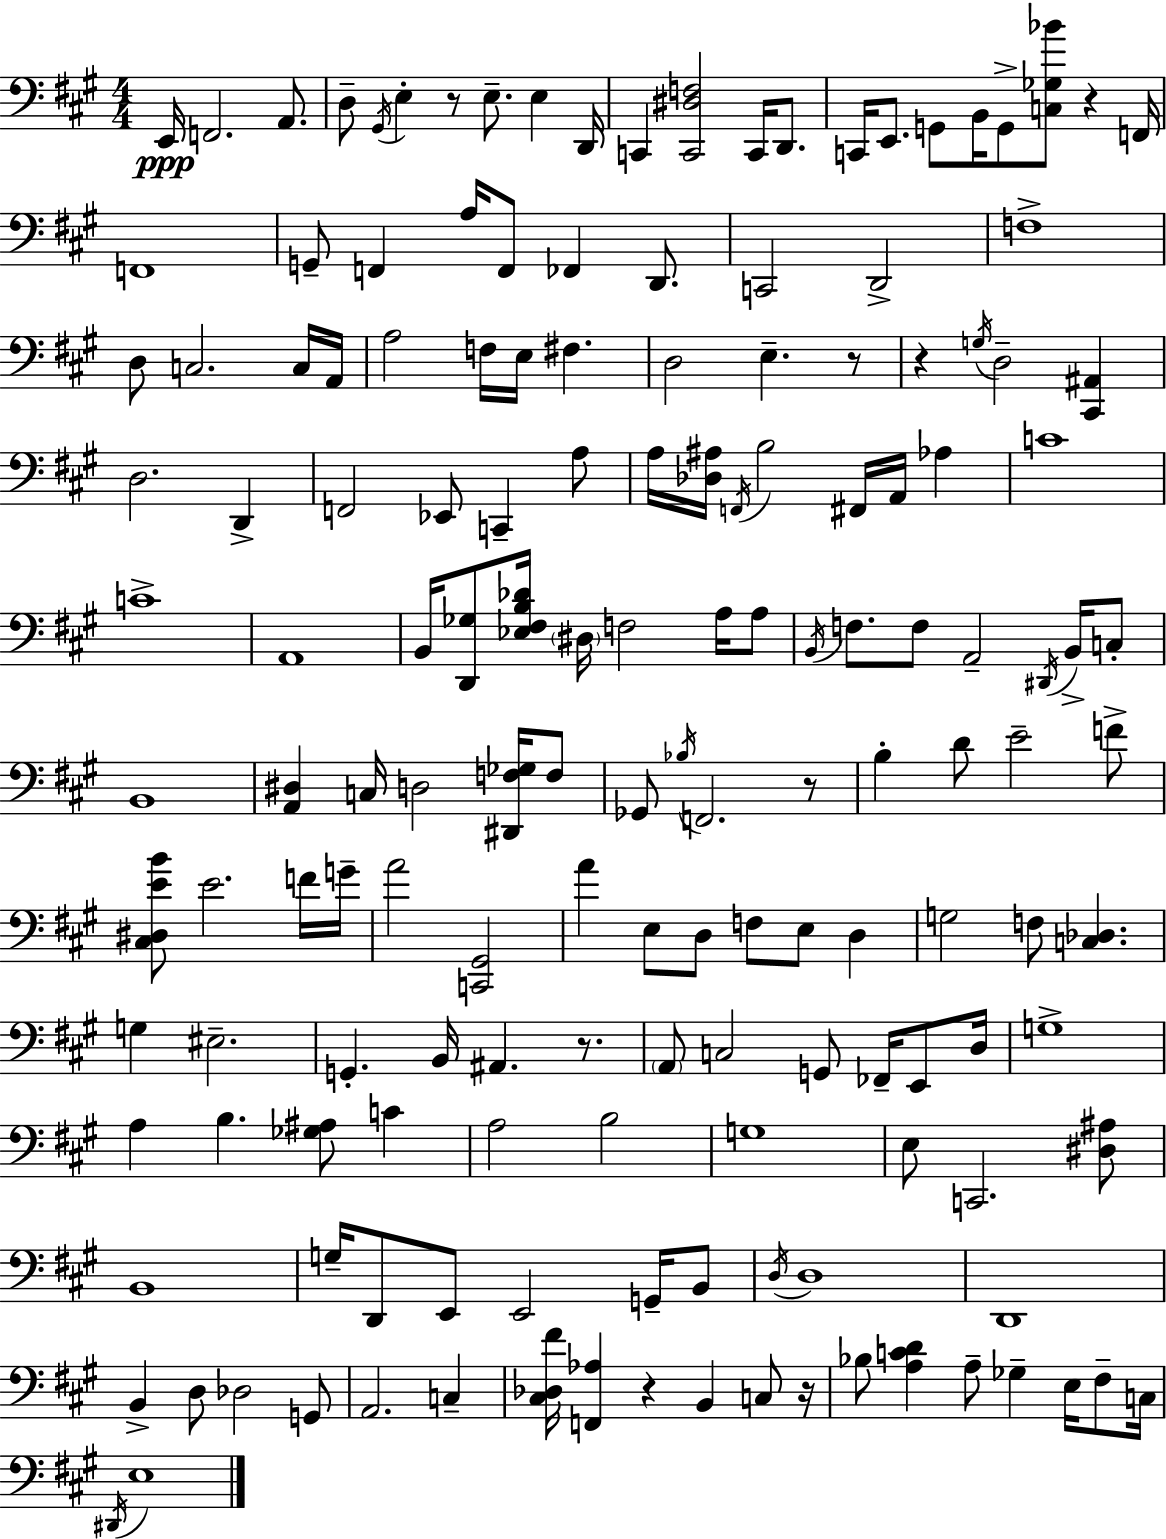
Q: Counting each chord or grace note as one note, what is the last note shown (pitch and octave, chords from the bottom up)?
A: E3